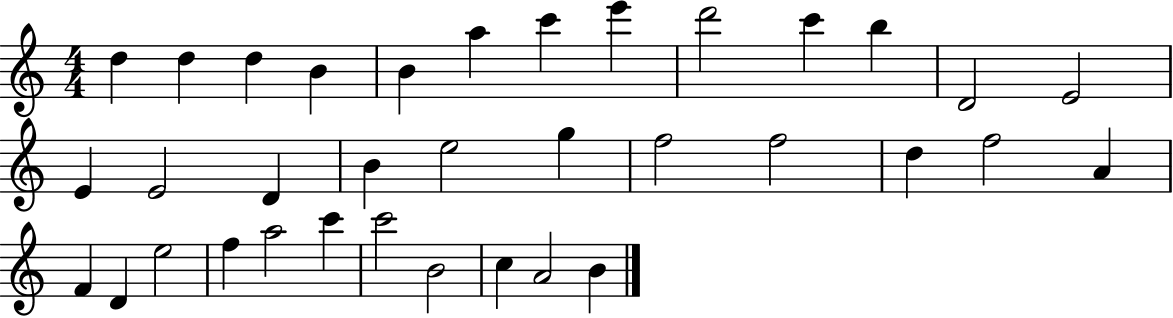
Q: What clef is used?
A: treble